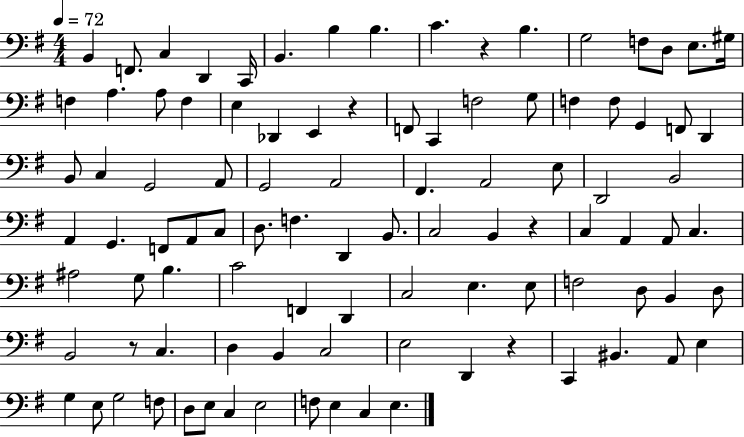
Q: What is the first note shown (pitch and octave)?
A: B2